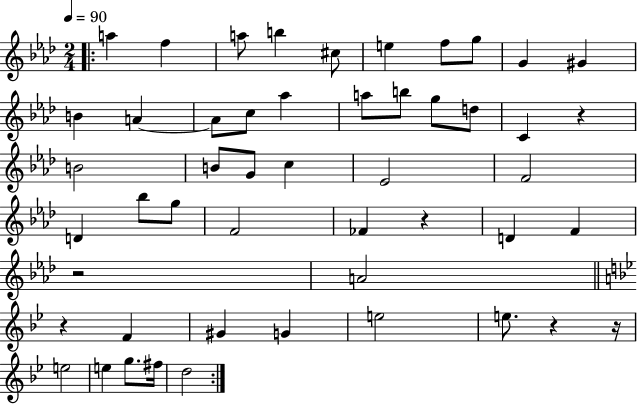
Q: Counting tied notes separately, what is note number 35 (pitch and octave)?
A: F4